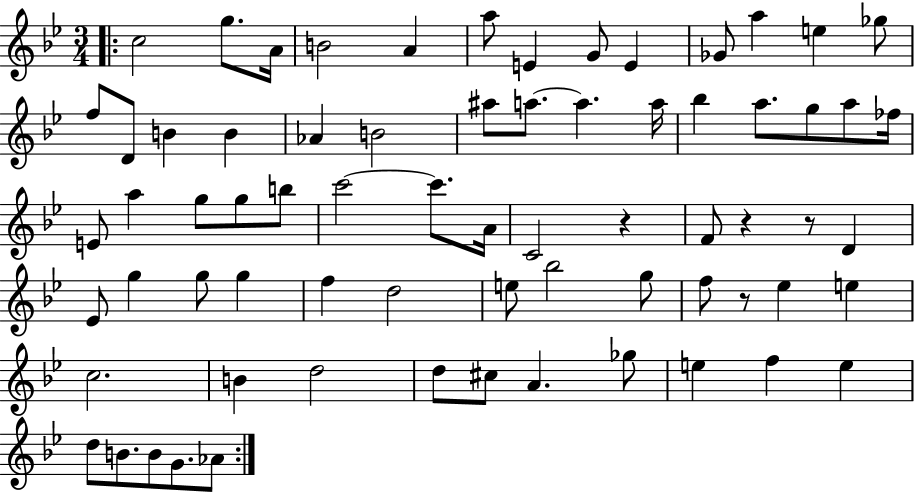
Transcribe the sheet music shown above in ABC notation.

X:1
T:
M:3/4
L:1/8
K:Bb
|: c4 g3/2 A/2 | =B4 A2 | a =E2 G =E2 | _G a2 =e2 _g |
f D =B2 =B2 | _A2 =B4 | ^a =a3/2- =a3 =a/2 | b2 a3/2 g a _f/2 |
=E a2 g g =b | c'4- c'3/2 A/2 | C4 z2 | F z2 z D2 |
E g2 g g2 | f2 d4 | =e b4 g | f z e2 =e2 |
c6 | =B2 d4 | d ^c A3 _g | =e2 f2 =e2 |
d =B3/2 =B G3/2 _A :|